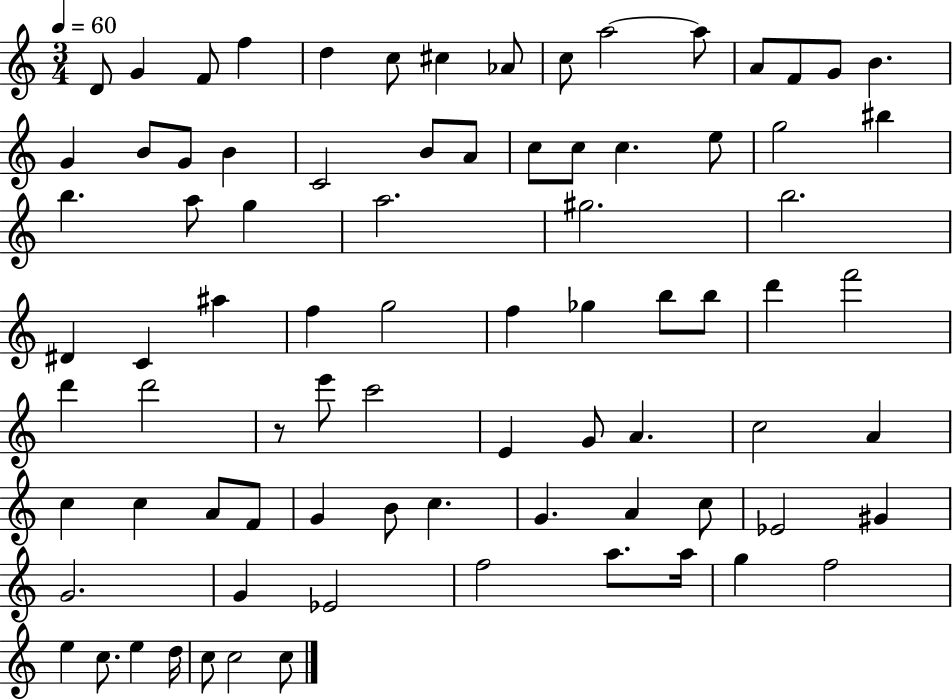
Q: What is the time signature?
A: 3/4